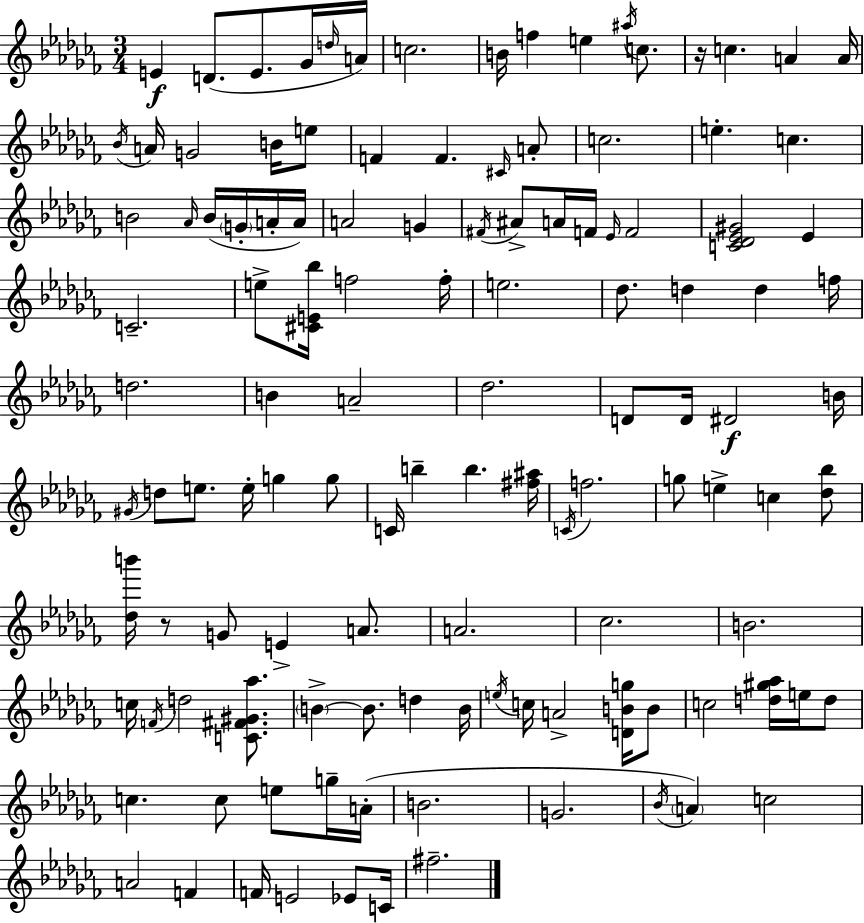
{
  \clef treble
  \numericTimeSignature
  \time 3/4
  \key aes \minor
  e'4\f d'8.( e'8. ges'16 \grace { d''16 }) a'16 | c''2. | b'16 f''4 e''4 \acciaccatura { ais''16 } c''8. | r16 c''4. a'4 a'16 | \break \acciaccatura { bes'16 } a'16 g'2 b'16 e''8 | f'4 f'4. \grace { cis'16 } a'8-. | c''2. | e''4.-. c''4. | \break b'2 \grace { aes'16 }( b'16 \parenthesize g'16-. a'16-. a'16) | a'2 g'4 | \acciaccatura { fis'16 } ais'8-> a'16 f'16 \grace { ees'16 } f'2 | <c' des' ees' gis'>2 ees'4 | \break c'2.-- | e''8-> <cis' e' bes''>16 f''2 f''16-. | e''2. | des''8. d''4 d''4 f''16 | \break d''2. | b'4 a'2-- | des''2. | d'8 d'16 dis'2\f b'16 | \break \acciaccatura { gis'16 } d''8 e''8. e''16-. g''4 g''8 | c'16 b''4-- b''4. <fis'' ais''>16 | \acciaccatura { c'16 } f''2. | g''8 e''4-> c''4 <des'' bes''>8 | \break <des'' b'''>16 r8 g'8 e'4-> a'8. | a'2. | ces''2. | b'2. | \break c''16 \acciaccatura { f'16 } d''2 <c' fis' gis' aes''>8. | \parenthesize b'4->~ b'8. d''4 b'16 | \acciaccatura { e''16 } c''16 a'2-> <d' b' g''>16 b'8 | c''2 <d'' gis'' aes''>16 e''16 d''8 | \break c''4. c''8 e''8 g''16-- a'16-.( | b'2. | g'2. | \acciaccatura { bes'16 }) \parenthesize a'4 c''2 | \break a'2 f'4 | f'16 e'2 ees'8 c'16 | fis''2.-- | \bar "|."
}